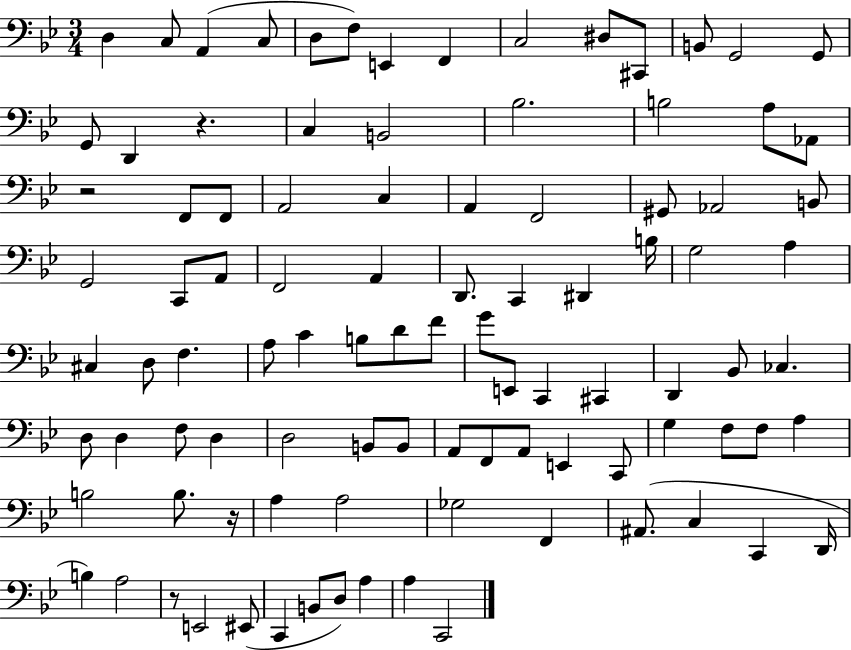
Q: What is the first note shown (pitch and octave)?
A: D3